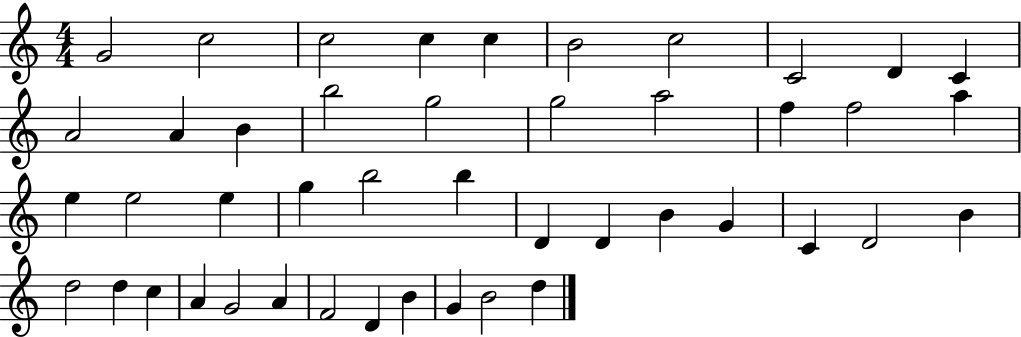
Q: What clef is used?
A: treble